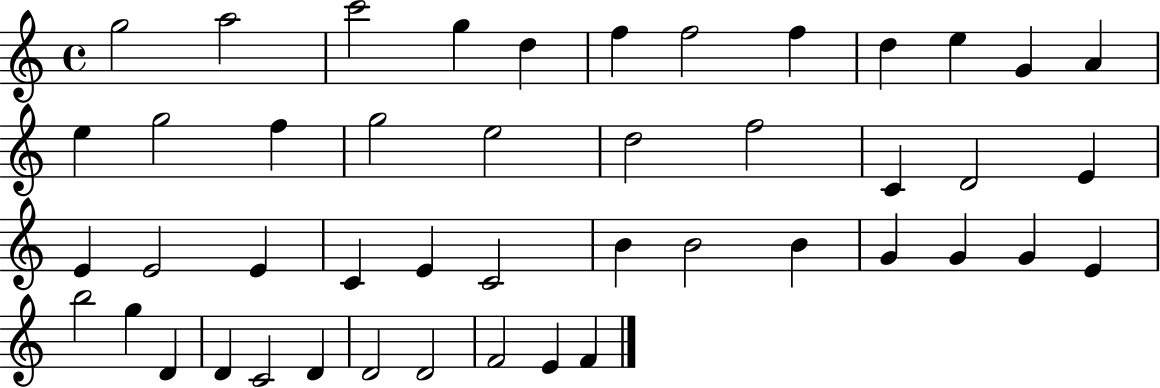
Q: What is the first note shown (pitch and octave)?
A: G5